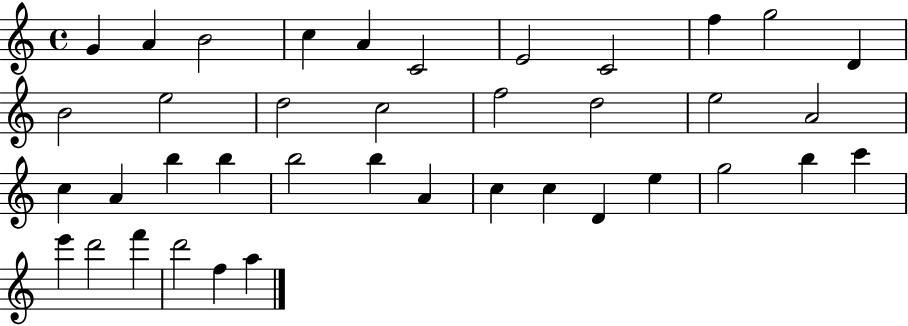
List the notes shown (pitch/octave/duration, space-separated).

G4/q A4/q B4/h C5/q A4/q C4/h E4/h C4/h F5/q G5/h D4/q B4/h E5/h D5/h C5/h F5/h D5/h E5/h A4/h C5/q A4/q B5/q B5/q B5/h B5/q A4/q C5/q C5/q D4/q E5/q G5/h B5/q C6/q E6/q D6/h F6/q D6/h F5/q A5/q